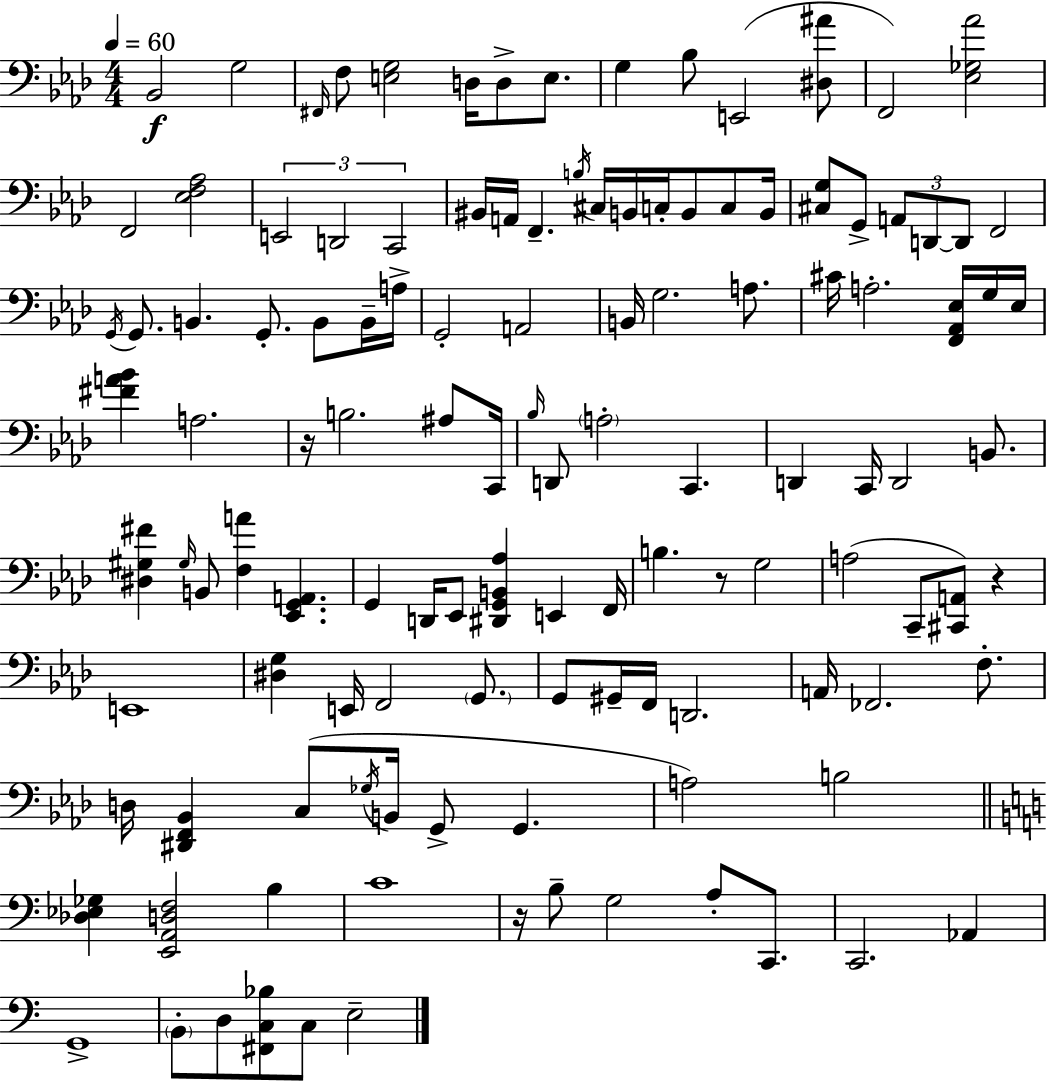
{
  \clef bass
  \numericTimeSignature
  \time 4/4
  \key f \minor
  \tempo 4 = 60
  bes,2\f g2 | \grace { fis,16 } f8 <e g>2 d16 d8-> e8. | g4 bes8 e,2( <dis ais'>8 | f,2) <ees ges aes'>2 | \break f,2 <ees f aes>2 | \tuplet 3/2 { e,2 d,2 c,2 } | bis,16 a,16 f,4.-- \acciaccatura { b16 } cis16 b,16 c16-. b,8 c8 b,16 | <cis g>8 g,8-> \tuplet 3/2 { a,8 d,8~ d,8 } f,2 | \break \acciaccatura { g,16 } g,8. b,4. g,8.-. b,8 b,16-- a16-> | g,2-. a,2 | b,16 g2. a8. | cis'16 a2.-. <f, aes, ees>16 g16 ees16 | \break <fis' a' bes'>4 a2. | r16 b2. ais8 c,16 | \grace { bes16 } d,8 \parenthesize a2-. c,4. | d,4 c,16 d,2 b,8. | \break <dis gis fis'>4 \grace { gis16 } b,8 <f a'>4 <ees, g, a,>4. | g,4 d,16 ees,8 <dis, g, b, aes>4 e,4 f,16 | b4. r8 g2 | a2( c,8-- <cis, a,>8) r4 | \break e,1 | <dis g>4 e,16 f,2 \parenthesize g,8. | g,8 gis,16-- f,16 d,2. | a,16 fes,2. f8.-. | \break d16 <dis, f, bes,>4 c8( \acciaccatura { ges16 } b,16 g,8-> g,4. | a2) b2 | \bar "||" \break \key a \minor <des ees ges>4 <e, a, d f>2 b4 | c'1 | r16 b8-- g2 a8-. c,8. | c,2. aes,4 | \break g,1-> | \parenthesize b,8-. d8 <fis, c bes>8 c8 e2-- | \bar "|."
}